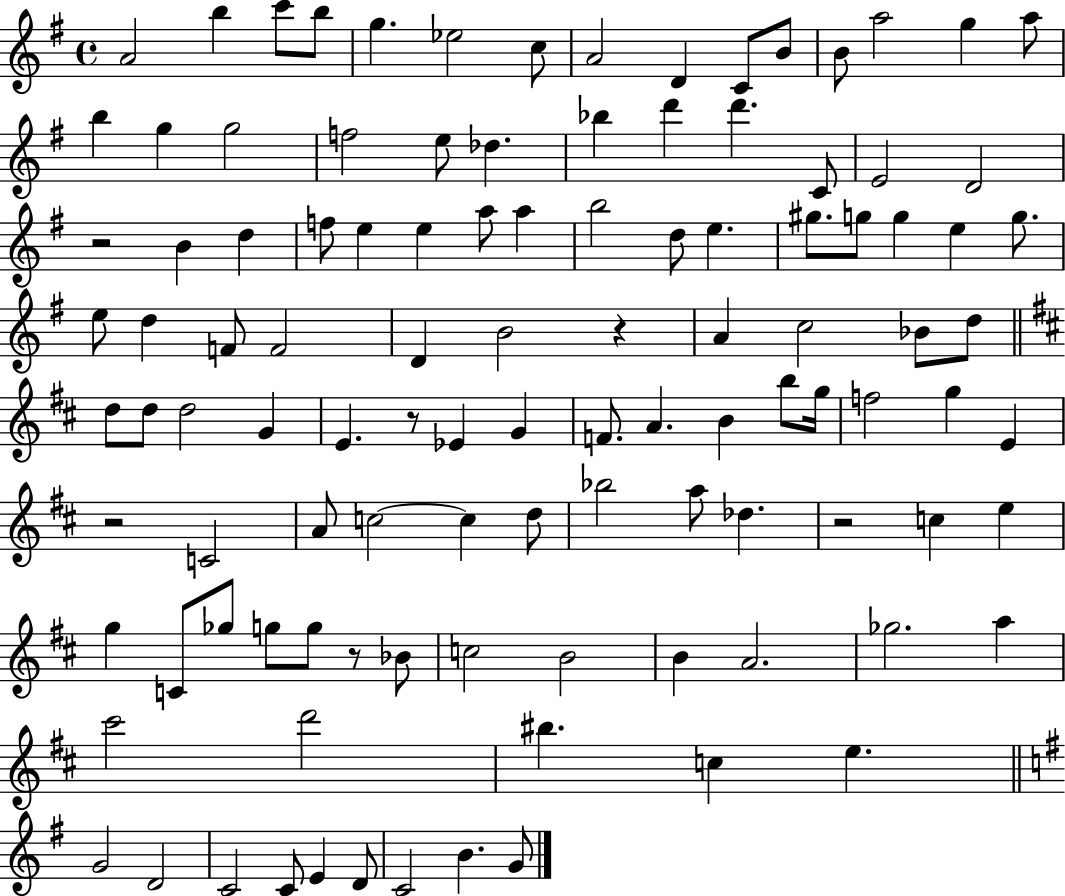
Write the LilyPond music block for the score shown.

{
  \clef treble
  \time 4/4
  \defaultTimeSignature
  \key g \major
  a'2 b''4 c'''8 b''8 | g''4. ees''2 c''8 | a'2 d'4 c'8 b'8 | b'8 a''2 g''4 a''8 | \break b''4 g''4 g''2 | f''2 e''8 des''4. | bes''4 d'''4 d'''4. c'8 | e'2 d'2 | \break r2 b'4 d''4 | f''8 e''4 e''4 a''8 a''4 | b''2 d''8 e''4. | gis''8. g''8 g''4 e''4 g''8. | \break e''8 d''4 f'8 f'2 | d'4 b'2 r4 | a'4 c''2 bes'8 d''8 | \bar "||" \break \key d \major d''8 d''8 d''2 g'4 | e'4. r8 ees'4 g'4 | f'8. a'4. b'4 b''8 g''16 | f''2 g''4 e'4 | \break r2 c'2 | a'8 c''2~ c''4 d''8 | bes''2 a''8 des''4. | r2 c''4 e''4 | \break g''4 c'8 ges''8 g''8 g''8 r8 bes'8 | c''2 b'2 | b'4 a'2. | ges''2. a''4 | \break cis'''2 d'''2 | bis''4. c''4 e''4. | \bar "||" \break \key e \minor g'2 d'2 | c'2 c'8 e'4 d'8 | c'2 b'4. g'8 | \bar "|."
}